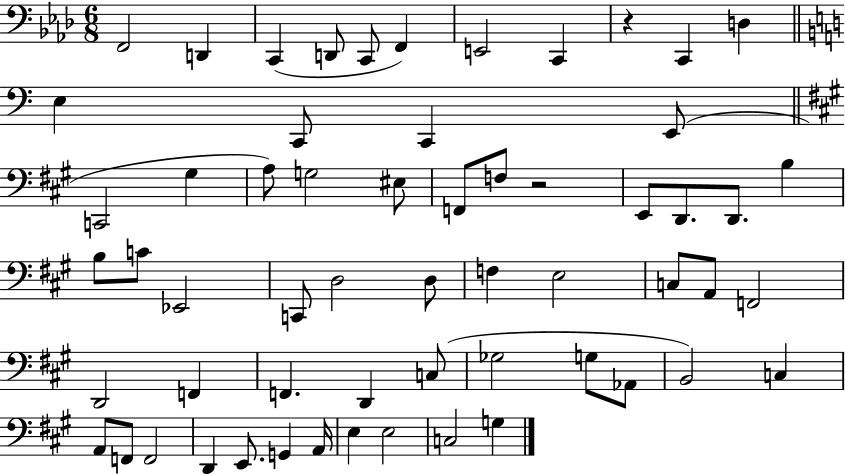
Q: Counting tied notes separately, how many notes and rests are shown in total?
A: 59